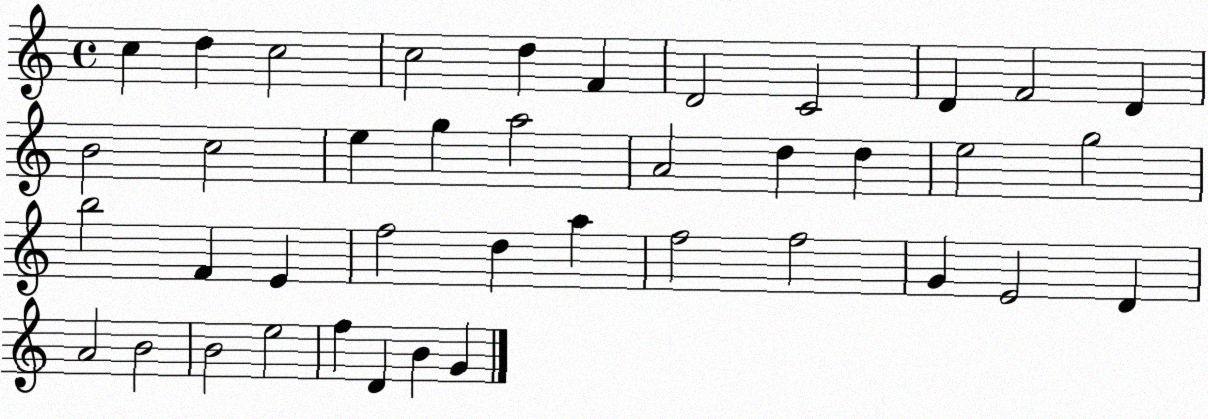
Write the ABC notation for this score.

X:1
T:
M:C
L:1/8
K:C
c2 d2 c4 | c4 d2 F2 | D4 C4 | D2 F4 D2 |
B4 c4 | e2 g2 a4 | A4 d2 d2 | e4 g4 |
b4 F2 E2 | f4 d2 a2 | f4 f4 | G2 E4 D2 |
A4 B4 | B4 e4 | f2 D2 B2 G2 |]